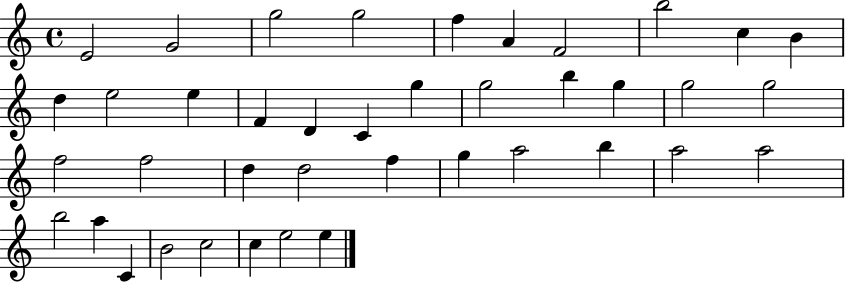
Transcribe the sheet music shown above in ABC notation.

X:1
T:
M:C
L:1/8
K:C
E4 G4 | g4 g4 | f2 A2 F4 | b4 c2 B2 |
d2 e4 e2 | F2 D2 C2 g2 | g4 b2 g2 | g4 g4 |
f4 f4 | d2 d4 f2 | g2 a4 b2 | a4 a4 |
b4 a2 C2 | B4 c4 | c2 e4 e2 |]